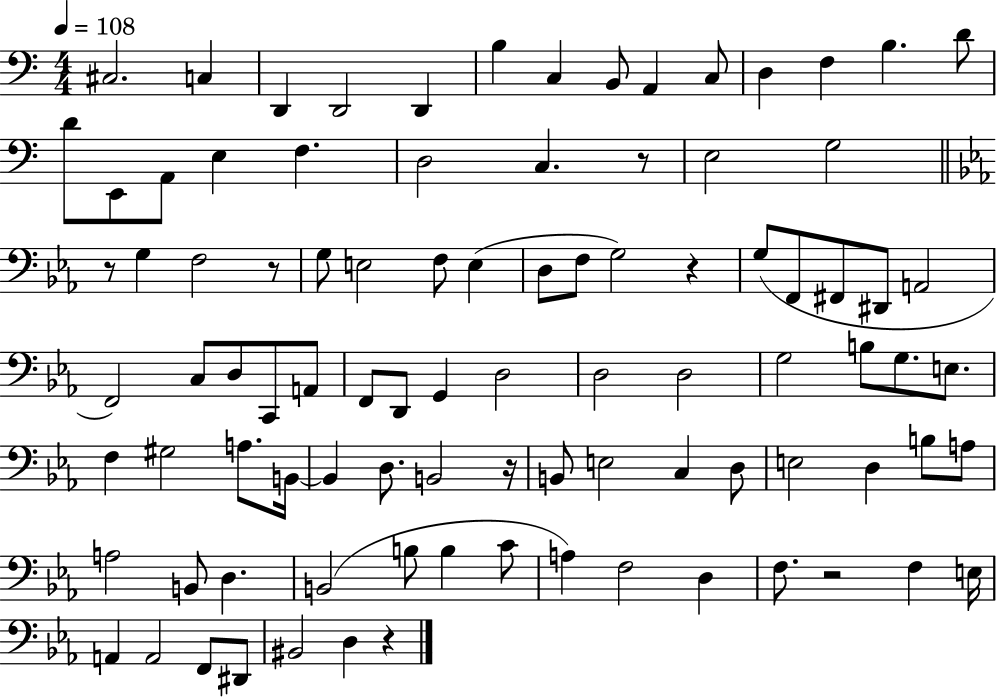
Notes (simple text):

C#3/h. C3/q D2/q D2/h D2/q B3/q C3/q B2/e A2/q C3/e D3/q F3/q B3/q. D4/e D4/e E2/e A2/e E3/q F3/q. D3/h C3/q. R/e E3/h G3/h R/e G3/q F3/h R/e G3/e E3/h F3/e E3/q D3/e F3/e G3/h R/q G3/e F2/e F#2/e D#2/e A2/h F2/h C3/e D3/e C2/e A2/e F2/e D2/e G2/q D3/h D3/h D3/h G3/h B3/e G3/e. E3/e. F3/q G#3/h A3/e. B2/s B2/q D3/e. B2/h R/s B2/e E3/h C3/q D3/e E3/h D3/q B3/e A3/e A3/h B2/e D3/q. B2/h B3/e B3/q C4/e A3/q F3/h D3/q F3/e. R/h F3/q E3/s A2/q A2/h F2/e D#2/e B#2/h D3/q R/q